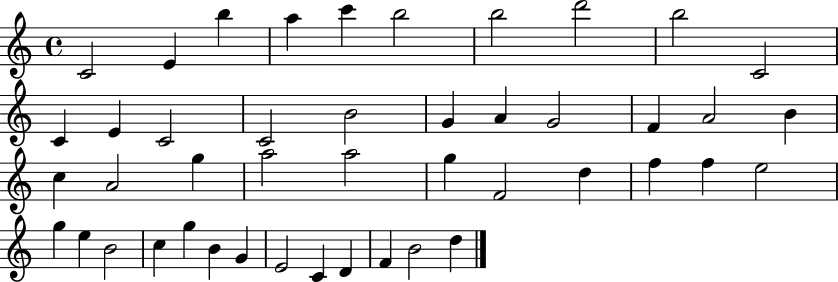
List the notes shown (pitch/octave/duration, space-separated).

C4/h E4/q B5/q A5/q C6/q B5/h B5/h D6/h B5/h C4/h C4/q E4/q C4/h C4/h B4/h G4/q A4/q G4/h F4/q A4/h B4/q C5/q A4/h G5/q A5/h A5/h G5/q F4/h D5/q F5/q F5/q E5/h G5/q E5/q B4/h C5/q G5/q B4/q G4/q E4/h C4/q D4/q F4/q B4/h D5/q